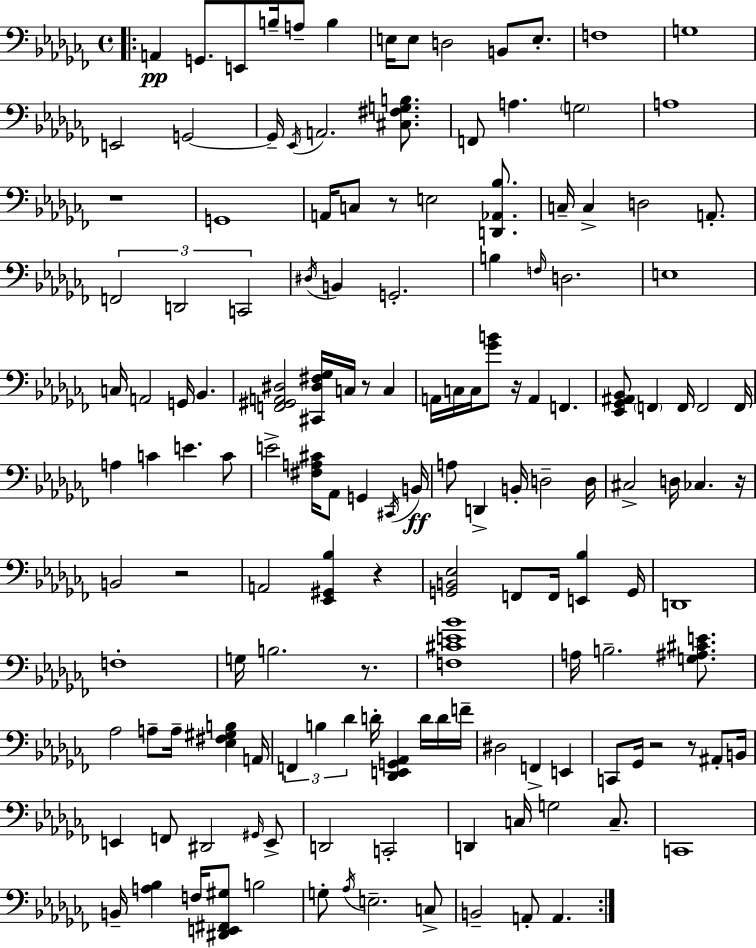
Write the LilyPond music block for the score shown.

{
  \clef bass
  \time 4/4
  \defaultTimeSignature
  \key aes \minor
  \repeat volta 2 { \bar ".|:" a,4\pp g,8. e,8 b16-- a8-- b4 | e16 e8 d2 b,8 e8.-. | f1 | g1 | \break e,2 g,2~ | g,16-- \acciaccatura { ees,16 } a,2. <cis fis g b>8. | f,8 a4. \parenthesize g2 | a1 | \break r1 | g,1 | a,16 c8 r8 e2 <d, aes, bes>8. | c16-- c4-> d2 a,8.-. | \break \tuplet 3/2 { f,2 d,2 c,2 } | \acciaccatura { dis16 } b,4 g,2.-. | b4 \grace { f16 } d2. | e1 | \break c16 a,2 g,16 bes,4. | <f, gis, a, dis>2 <cis, dis fis ges>16 c16 r8 c4 | a,16 c16 c16 <ges' b'>8 r16 a,4 f,4. | <ees, ges, ais, bes,>8 \parenthesize f,4 f,16 f,2 f,16 | \break a4 c'4 e'4. c'8 | e'2-> <fis a cis'>16 aes,8 g,4 \acciaccatura { cis,16 } b,16\ff | a8 d,4-> b,16-. d2-- d16 | cis2-> d16 ces4. r16 | \break b,2 r2 | a,2 <ees, gis, bes>4 r4 | <g, b, ees>2 f,8 f,16 <e, bes>4 g,16 | d,1 | \break f1-. | g16 b2. r8. | <f cis' e' bes'>1 | a16 b2.-- <g ais cis' e'>8. | \break aes2 a8-- a16-- <ees fis gis b>4 a,16 | \tuplet 3/2 { f,4 b4 des'4 } d'16-. <des, e, g, aes,>4 d'16 d'16 f'16-- | dis2 f,4-> e,4 | c,8 ges,16 r2 r8 ais,8-. b,16 | \break e,4 f,8 dis,2 \grace { gis,16 } e,8-> | d,2 c,2-. | d,4 c16 g2 c8.-- | c,1 | \break b,16-- <a bes>4 f16 <dis, e, fis, gis>8 b2 | g8-. \acciaccatura { aes16 } e2.-- c8-> | b,2-- a,8-. a,4. | }
}